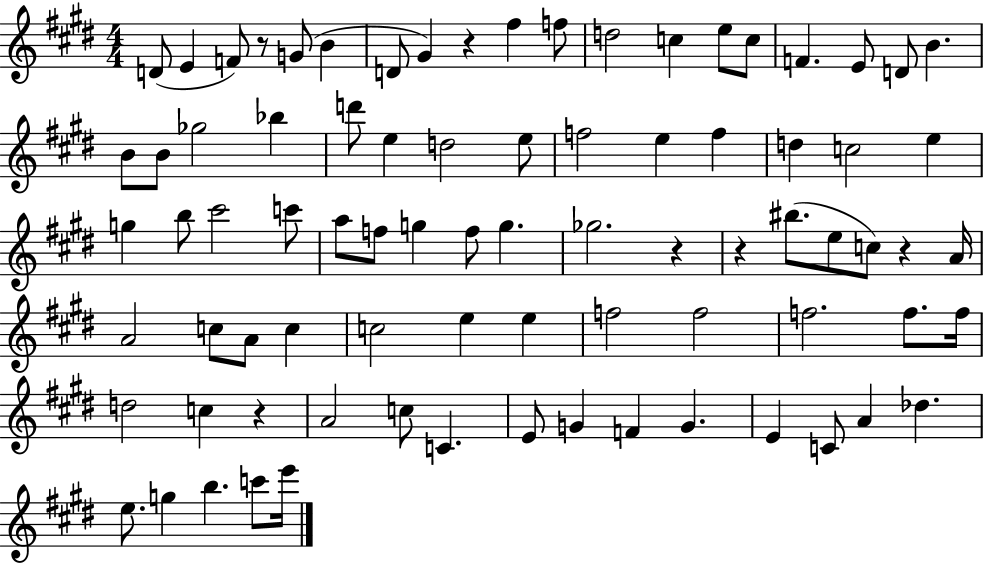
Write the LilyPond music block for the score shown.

{
  \clef treble
  \numericTimeSignature
  \time 4/4
  \key e \major
  d'8( e'4 f'8) r8 g'8( b'4 | d'8 gis'4) r4 fis''4 f''8 | d''2 c''4 e''8 c''8 | f'4. e'8 d'8 b'4. | \break b'8 b'8 ges''2 bes''4 | d'''8 e''4 d''2 e''8 | f''2 e''4 f''4 | d''4 c''2 e''4 | \break g''4 b''8 cis'''2 c'''8 | a''8 f''8 g''4 f''8 g''4. | ges''2. r4 | r4 bis''8.( e''8 c''8) r4 a'16 | \break a'2 c''8 a'8 c''4 | c''2 e''4 e''4 | f''2 f''2 | f''2. f''8. f''16 | \break d''2 c''4 r4 | a'2 c''8 c'4. | e'8 g'4 f'4 g'4. | e'4 c'8 a'4 des''4. | \break e''8. g''4 b''4. c'''8 e'''16 | \bar "|."
}